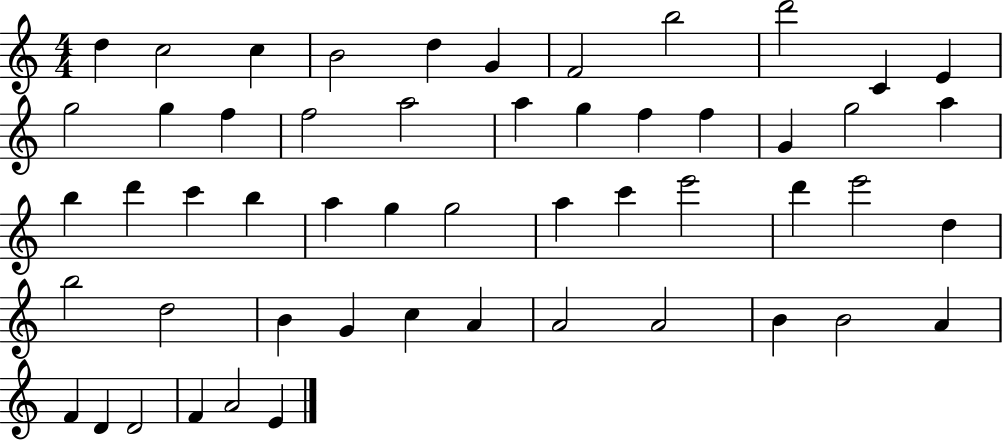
{
  \clef treble
  \numericTimeSignature
  \time 4/4
  \key c \major
  d''4 c''2 c''4 | b'2 d''4 g'4 | f'2 b''2 | d'''2 c'4 e'4 | \break g''2 g''4 f''4 | f''2 a''2 | a''4 g''4 f''4 f''4 | g'4 g''2 a''4 | \break b''4 d'''4 c'''4 b''4 | a''4 g''4 g''2 | a''4 c'''4 e'''2 | d'''4 e'''2 d''4 | \break b''2 d''2 | b'4 g'4 c''4 a'4 | a'2 a'2 | b'4 b'2 a'4 | \break f'4 d'4 d'2 | f'4 a'2 e'4 | \bar "|."
}